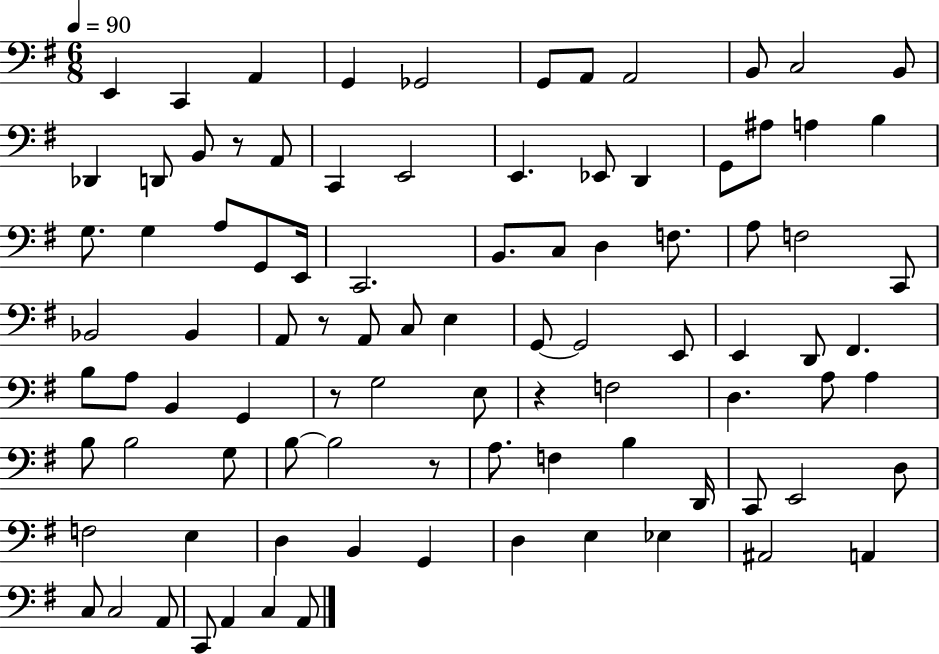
X:1
T:
M:6/8
L:1/8
Q:1/4=90
K:G clef=bass
E,,2 C,,2 A,,2 | G,,2 _G,,4 | G,, A,, A,,4 | B,, C,4 B,, |
_D,,2 =D,, B,, z A,, | C,,2 E,,4 | E,,3 _E,, D,,2 | G,, ^A, =A,2 B,2 |
G,3/2 G,2 A, G,, E,,/2 | C,,6 | B,,3/2 C, D,2 =F,3/2 | A, =F,4 C,, |
_B,,4 _B,,2 | A,, z A,, C, E,2 | G,,- G,,4 E,, | E,,2 D,, F,,3 |
B, A, B,,2 G,,2 | z G,4 E, | z2 =F,4 | D,3 A, A,2 |
B, B,4 G, | B,- B,4 z | A,3/2 =F,2 B,2 D,,/2 | C,, E,,4 D, |
=F,4 E,2 | D,2 B,,2 G,,2 | D,2 E,2 _E,2 | ^A,,4 =A,,2 |
C, C,4 A,, | C,, A,,2 C,2 A,, |]